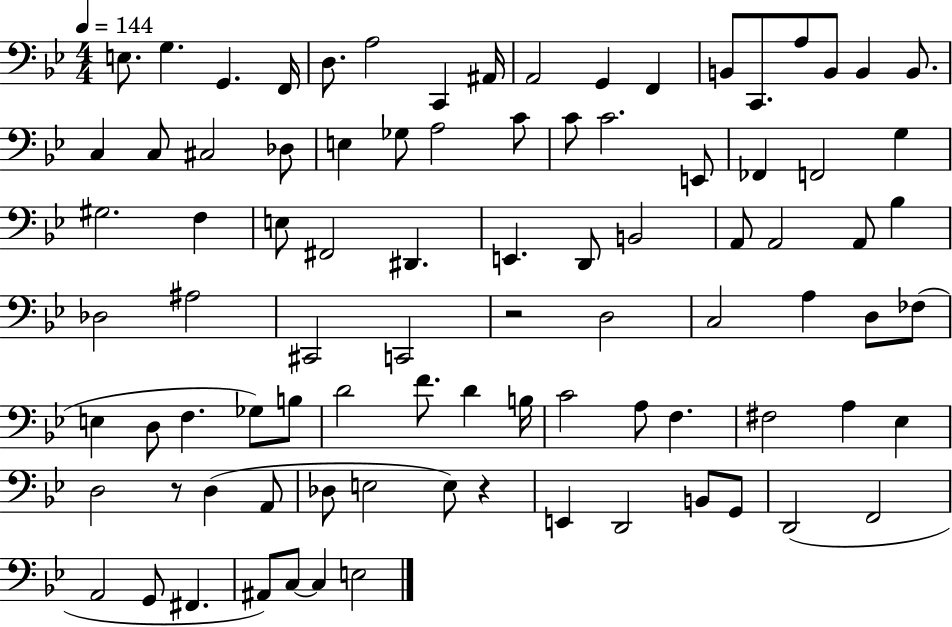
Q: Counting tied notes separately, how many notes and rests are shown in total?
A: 89